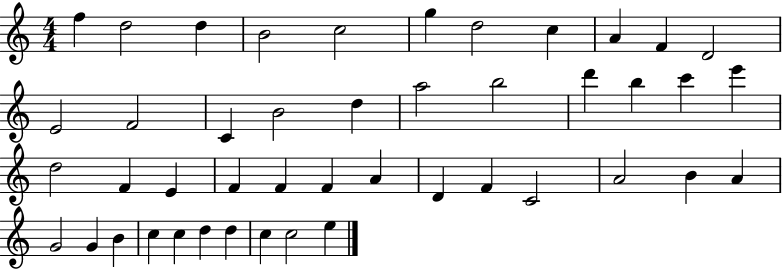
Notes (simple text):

F5/q D5/h D5/q B4/h C5/h G5/q D5/h C5/q A4/q F4/q D4/h E4/h F4/h C4/q B4/h D5/q A5/h B5/h D6/q B5/q C6/q E6/q D5/h F4/q E4/q F4/q F4/q F4/q A4/q D4/q F4/q C4/h A4/h B4/q A4/q G4/h G4/q B4/q C5/q C5/q D5/q D5/q C5/q C5/h E5/q